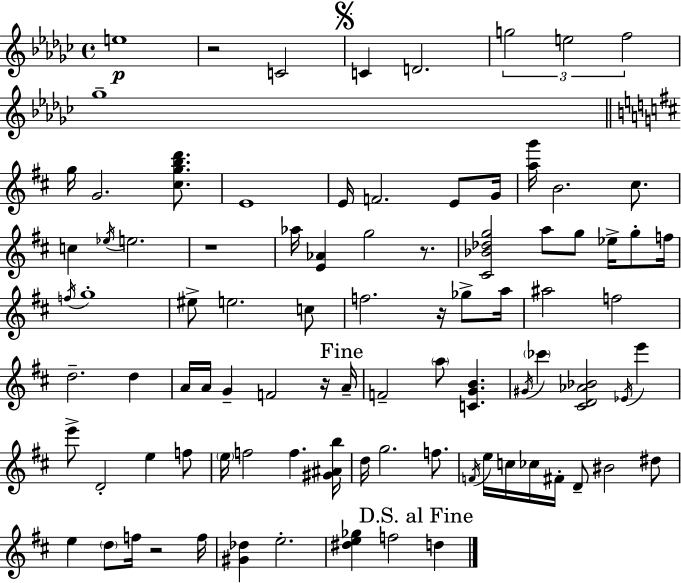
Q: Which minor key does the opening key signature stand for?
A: Eb minor